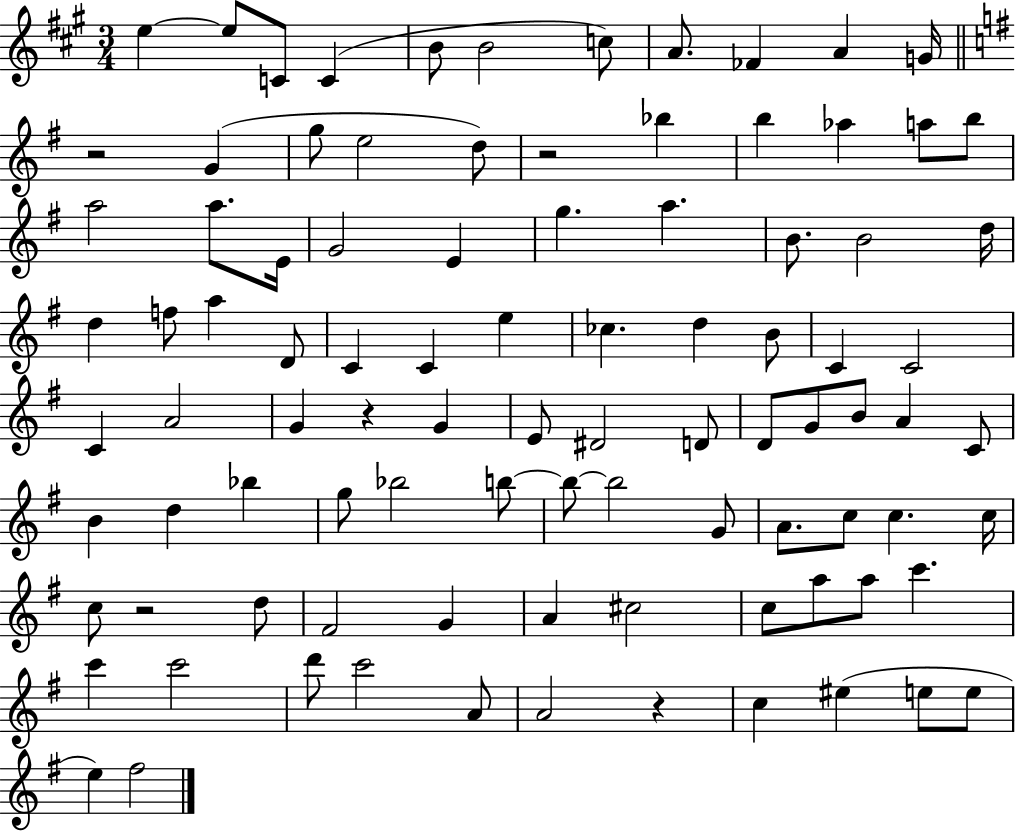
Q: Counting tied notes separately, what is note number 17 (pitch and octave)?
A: B5